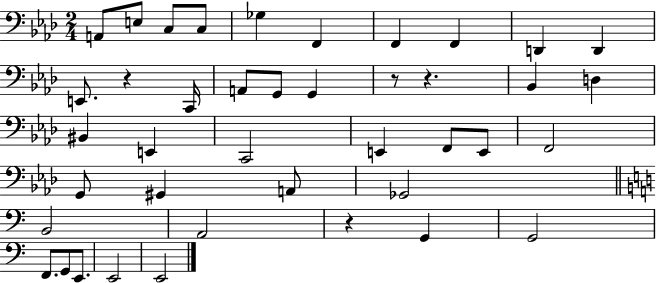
A2/e E3/e C3/e C3/e Gb3/q F2/q F2/q F2/q D2/q D2/q E2/e. R/q C2/s A2/e G2/e G2/q R/e R/q. Bb2/q D3/q B#2/q E2/q C2/h E2/q F2/e E2/e F2/h G2/e G#2/q A2/e Gb2/h B2/h A2/h R/q G2/q G2/h F2/e. G2/e E2/e. E2/h E2/h